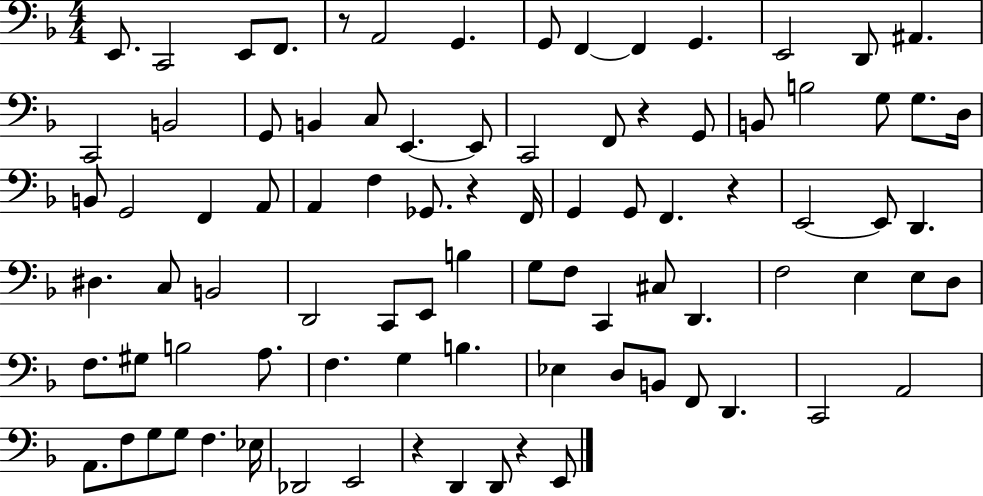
{
  \clef bass
  \numericTimeSignature
  \time 4/4
  \key f \major
  e,8. c,2 e,8 f,8. | r8 a,2 g,4. | g,8 f,4~ f,4 g,4. | e,2 d,8 ais,4. | \break c,2 b,2 | g,8 b,4 c8 e,4.~ e,8 | c,2 f,8 r4 g,8 | b,8 b2 g8 g8. d16 | \break b,8 g,2 f,4 a,8 | a,4 f4 ges,8. r4 f,16 | g,4 g,8 f,4. r4 | e,2~ e,8 d,4. | \break dis4. c8 b,2 | d,2 c,8 e,8 b4 | g8 f8 c,4 cis8 d,4. | f2 e4 e8 d8 | \break f8. gis8 b2 a8. | f4. g4 b4. | ees4 d8 b,8 f,8 d,4. | c,2 a,2 | \break a,8. f8 g8 g8 f4. ees16 | des,2 e,2 | r4 d,4 d,8 r4 e,8 | \bar "|."
}